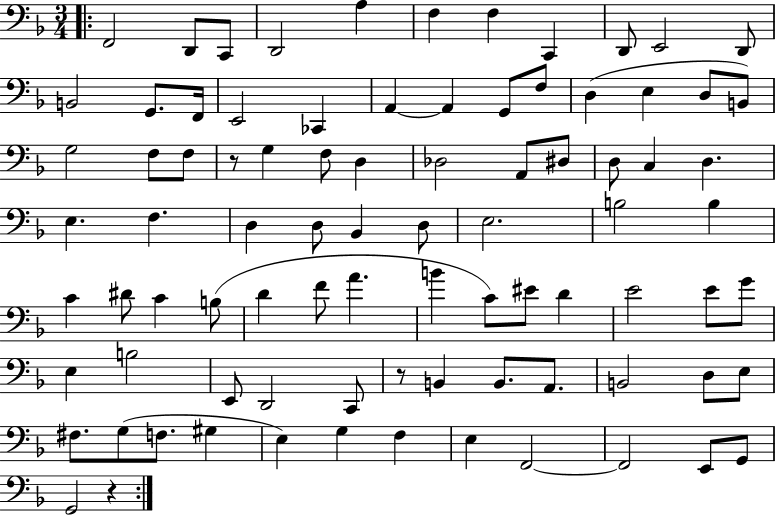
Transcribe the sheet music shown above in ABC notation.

X:1
T:
M:3/4
L:1/8
K:F clef=bass
|: F,,4 D,, C,, | D,,4 A,2 | F,2 F,2 C,,2 | D,, E,,4 D,, |
=B,,4 G,,3/2 F,,/2 | E,,4 _C,,2 | A,,2- A,,2 G,, F, | (D,2 E,2 D, =B,,) |
G,4 F, F, | z G,2 F, D,2 | _D,4 A,, ^D, | D, C,2 D,3 |
E,3 F,3 | D,2 D, B,,2 D, | E,6 | =B,4 =B,2 |
C2 ^D C2 (=B, | D2 F A3 | =B2 C) ^E D2 | E4 E G |
E,2 =B,4 | E,, D,,4 C,, | z =B,,2 =B,,3/2 A,,3/2 | =B,,4 D, E, |
^F,3/2 (G, =F,3/2 ^G,2 | E,2) G,2 F,2 | E,2 F,,4- | F,,4 E,, G,, |
G,,4 z2 :|